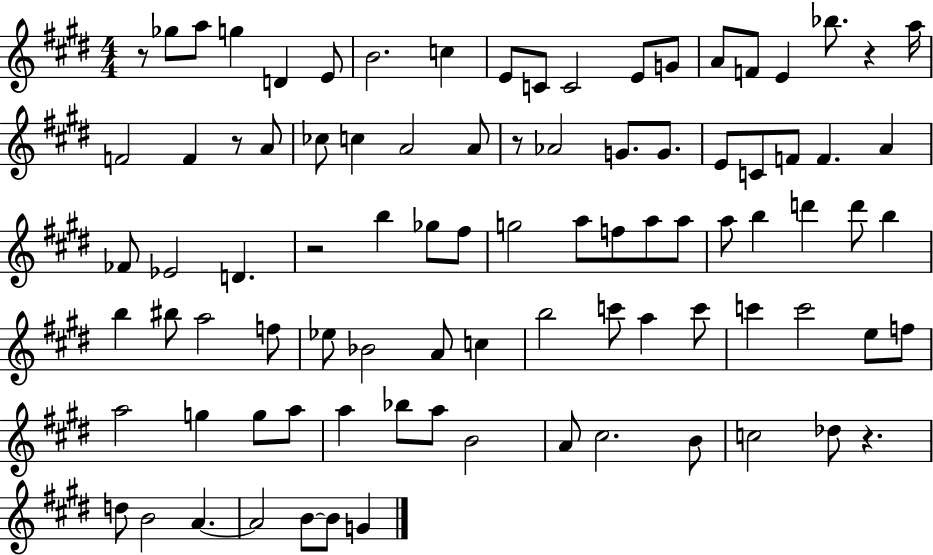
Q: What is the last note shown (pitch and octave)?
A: G4